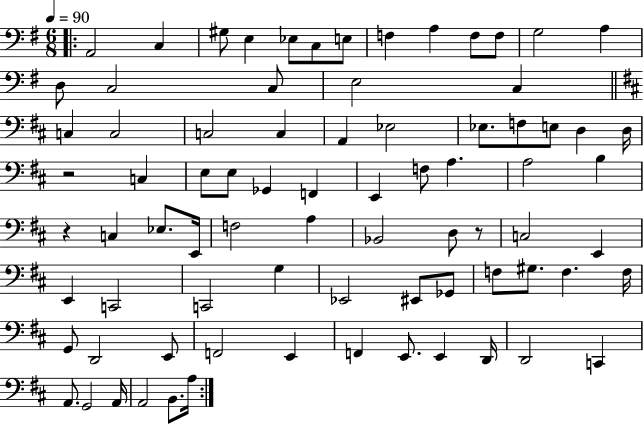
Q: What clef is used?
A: bass